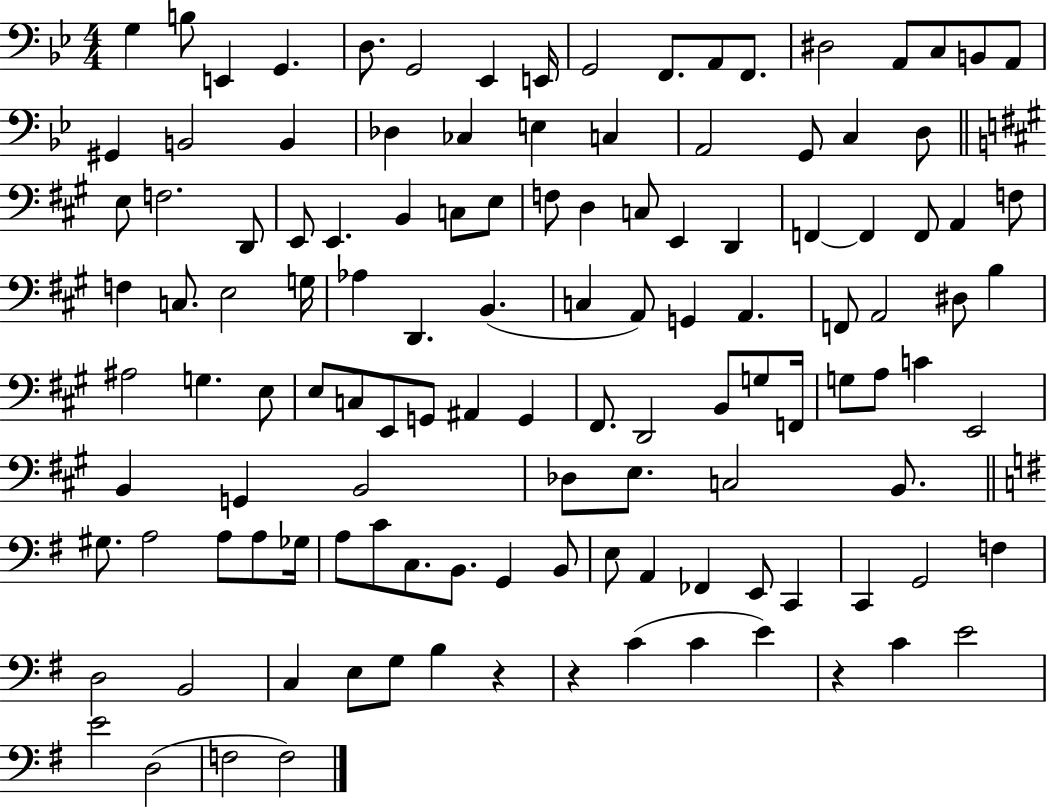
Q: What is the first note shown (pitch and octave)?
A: G3